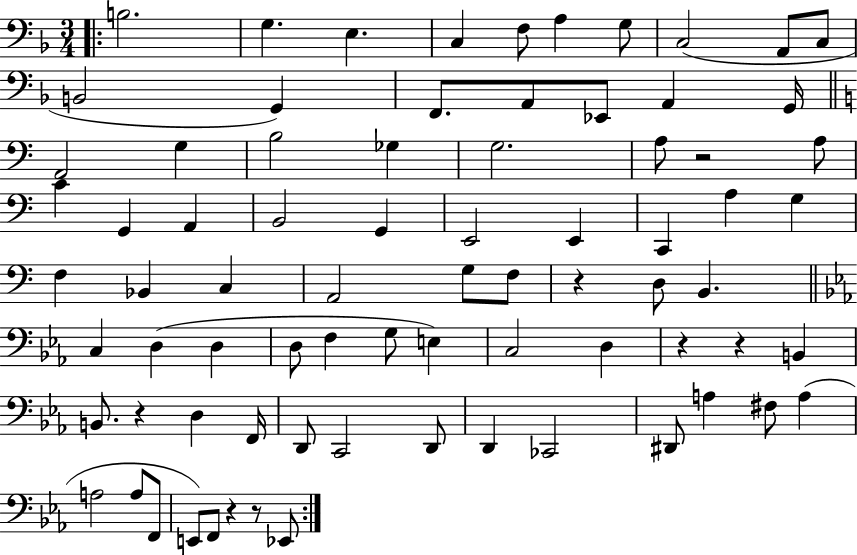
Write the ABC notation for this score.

X:1
T:
M:3/4
L:1/8
K:F clef=bass
|: =B,6 | G,3 E,3 | C,2 F, A,2 G, | (C,4 A,, C, |
=B,,4 G,,2) | F,,3/2 A,, _E,, A,,2 G,,/2 ||
K:C clef=bass
A,,4 G,2 | B,4 _G,2 | G,6 | A, z4 A, |
C2 G,,2 A,,2 | B,,4 G,,2 | E,,4 E,,2 | C,,2 A,2 G,2 |
F,2 _B,,2 C,2 | A,,4 G, F, | z2 D, B,,3 ||
K:Eb clef=bass
C,2 (D,2 D,2 | D, F,2 G, =E,2) | C,4 D,2 | z2 z2 =B,,2 |
=B,,3/2 z2 D,2 F,,/2 | D,, C,,4 D,, | D,,2 _C,,4 | ^D,, =A,2 ^F, (=A,2 |
=A,4 =A, F,, | =E,,) F,, z2 z _E,, :|